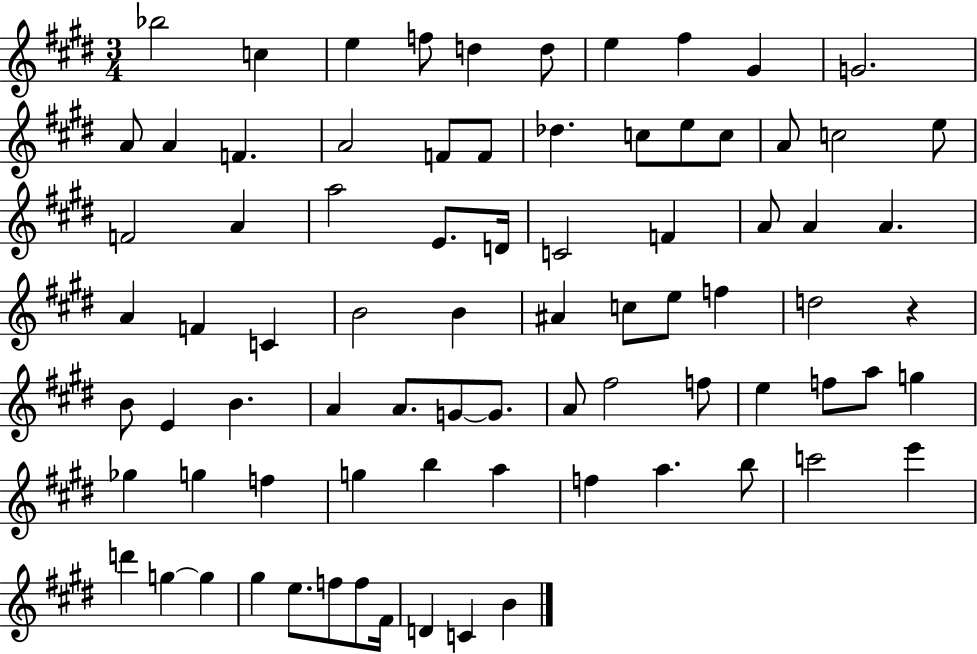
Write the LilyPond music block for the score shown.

{
  \clef treble
  \numericTimeSignature
  \time 3/4
  \key e \major
  bes''2 c''4 | e''4 f''8 d''4 d''8 | e''4 fis''4 gis'4 | g'2. | \break a'8 a'4 f'4. | a'2 f'8 f'8 | des''4. c''8 e''8 c''8 | a'8 c''2 e''8 | \break f'2 a'4 | a''2 e'8. d'16 | c'2 f'4 | a'8 a'4 a'4. | \break a'4 f'4 c'4 | b'2 b'4 | ais'4 c''8 e''8 f''4 | d''2 r4 | \break b'8 e'4 b'4. | a'4 a'8. g'8~ g'8. | a'8 fis''2 f''8 | e''4 f''8 a''8 g''4 | \break ges''4 g''4 f''4 | g''4 b''4 a''4 | f''4 a''4. b''8 | c'''2 e'''4 | \break d'''4 g''4~ g''4 | gis''4 e''8. f''8 f''8 fis'16 | d'4 c'4 b'4 | \bar "|."
}